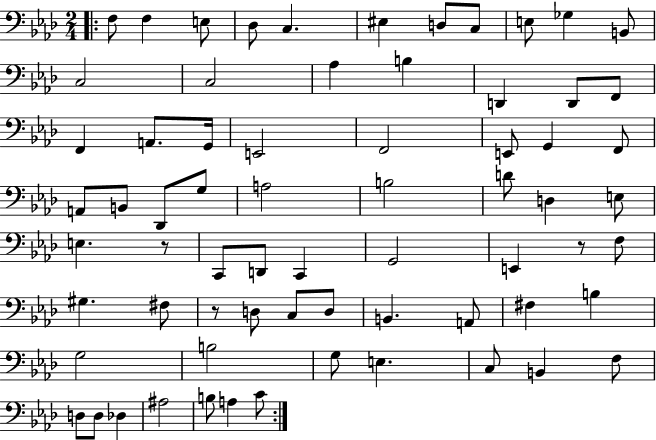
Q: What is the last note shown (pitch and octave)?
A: C4